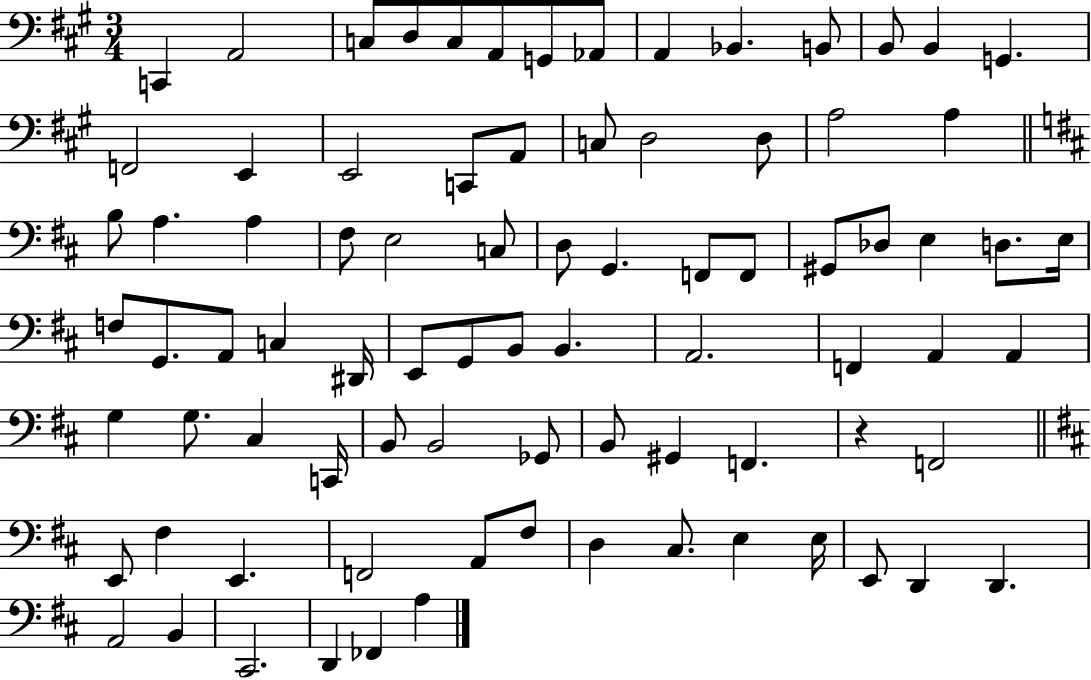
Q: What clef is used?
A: bass